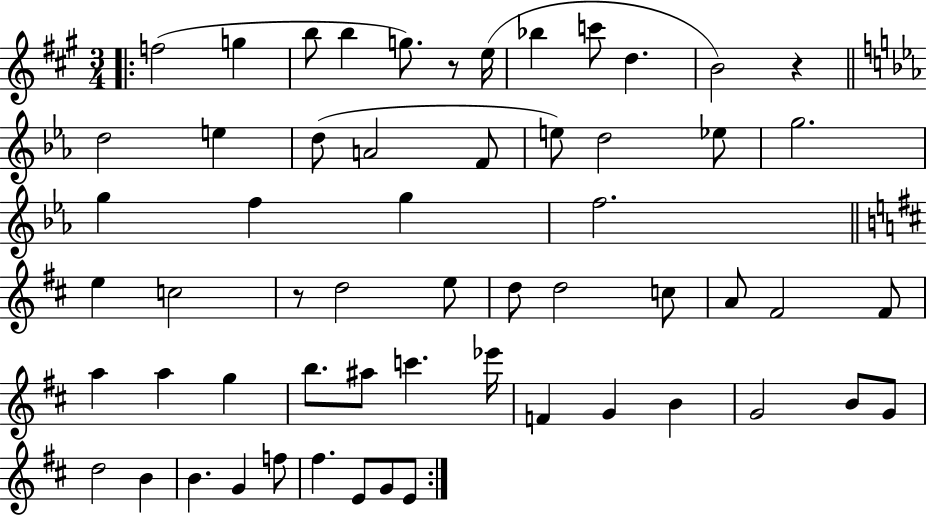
F5/h G5/q B5/e B5/q G5/e. R/e E5/s Bb5/q C6/e D5/q. B4/h R/q D5/h E5/q D5/e A4/h F4/e E5/e D5/h Eb5/e G5/h. G5/q F5/q G5/q F5/h. E5/q C5/h R/e D5/h E5/e D5/e D5/h C5/e A4/e F#4/h F#4/e A5/q A5/q G5/q B5/e. A#5/e C6/q. Eb6/s F4/q G4/q B4/q G4/h B4/e G4/e D5/h B4/q B4/q. G4/q F5/e F#5/q. E4/e G4/e E4/e